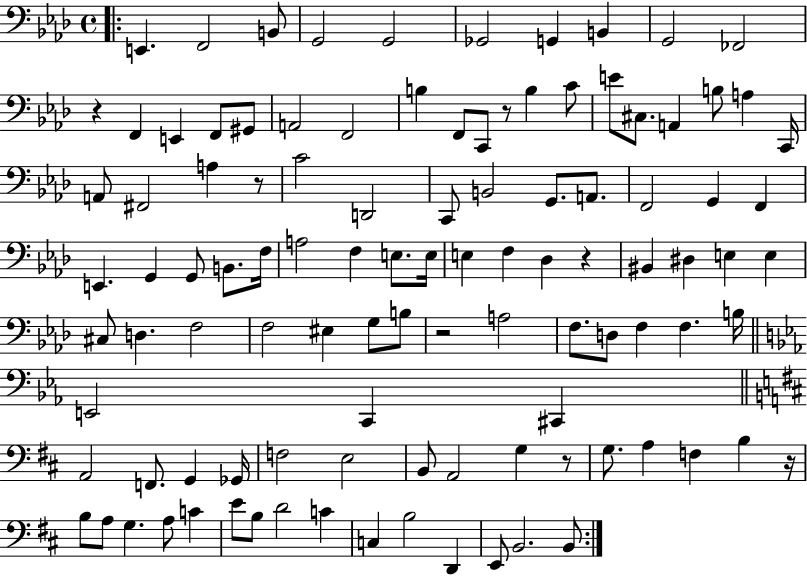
{
  \clef bass
  \time 4/4
  \defaultTimeSignature
  \key aes \major
  \repeat volta 2 { \bar ".|:" e,4. f,2 b,8 | g,2 g,2 | ges,2 g,4 b,4 | g,2 fes,2 | \break r4 f,4 e,4 f,8 gis,8 | a,2 f,2 | b4 f,8 c,8 r8 b4 c'8 | e'8 cis8. a,4 b8 a4 c,16 | \break a,8 fis,2 a4 r8 | c'2 d,2 | c,8 b,2 g,8. a,8. | f,2 g,4 f,4 | \break e,4. g,4 g,8 b,8. f16 | a2 f4 e8. e16 | e4 f4 des4 r4 | bis,4 dis4 e4 e4 | \break cis8 d4. f2 | f2 eis4 g8 b8 | r2 a2 | f8. d8 f4 f4. b16 | \break \bar "||" \break \key c \minor e,2 c,4 cis,4 | \bar "||" \break \key d \major a,2 f,8. g,4 ges,16 | f2 e2 | b,8 a,2 g4 r8 | g8. a4 f4 b4 r16 | \break b8 a8 g4. a8 c'4 | e'8 b8 d'2 c'4 | c4 b2 d,4 | e,8 b,2. b,8 | \break }
}